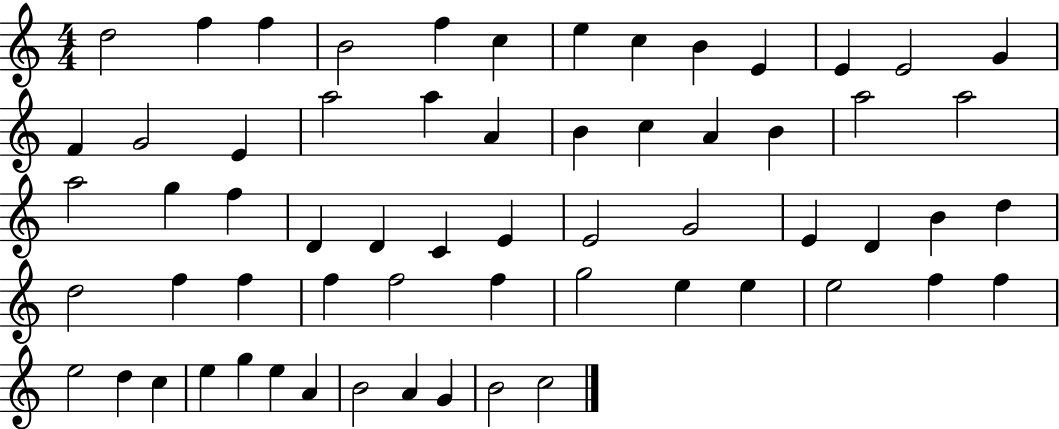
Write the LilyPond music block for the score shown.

{
  \clef treble
  \numericTimeSignature
  \time 4/4
  \key c \major
  d''2 f''4 f''4 | b'2 f''4 c''4 | e''4 c''4 b'4 e'4 | e'4 e'2 g'4 | \break f'4 g'2 e'4 | a''2 a''4 a'4 | b'4 c''4 a'4 b'4 | a''2 a''2 | \break a''2 g''4 f''4 | d'4 d'4 c'4 e'4 | e'2 g'2 | e'4 d'4 b'4 d''4 | \break d''2 f''4 f''4 | f''4 f''2 f''4 | g''2 e''4 e''4 | e''2 f''4 f''4 | \break e''2 d''4 c''4 | e''4 g''4 e''4 a'4 | b'2 a'4 g'4 | b'2 c''2 | \break \bar "|."
}